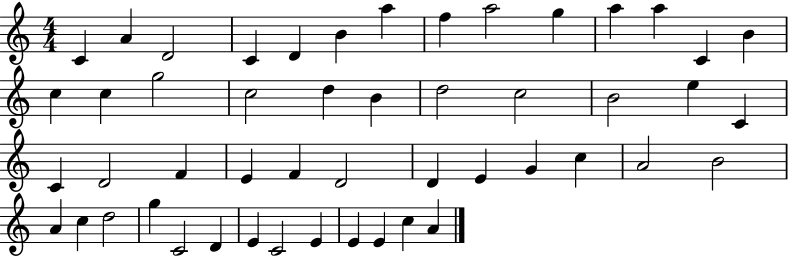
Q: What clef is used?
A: treble